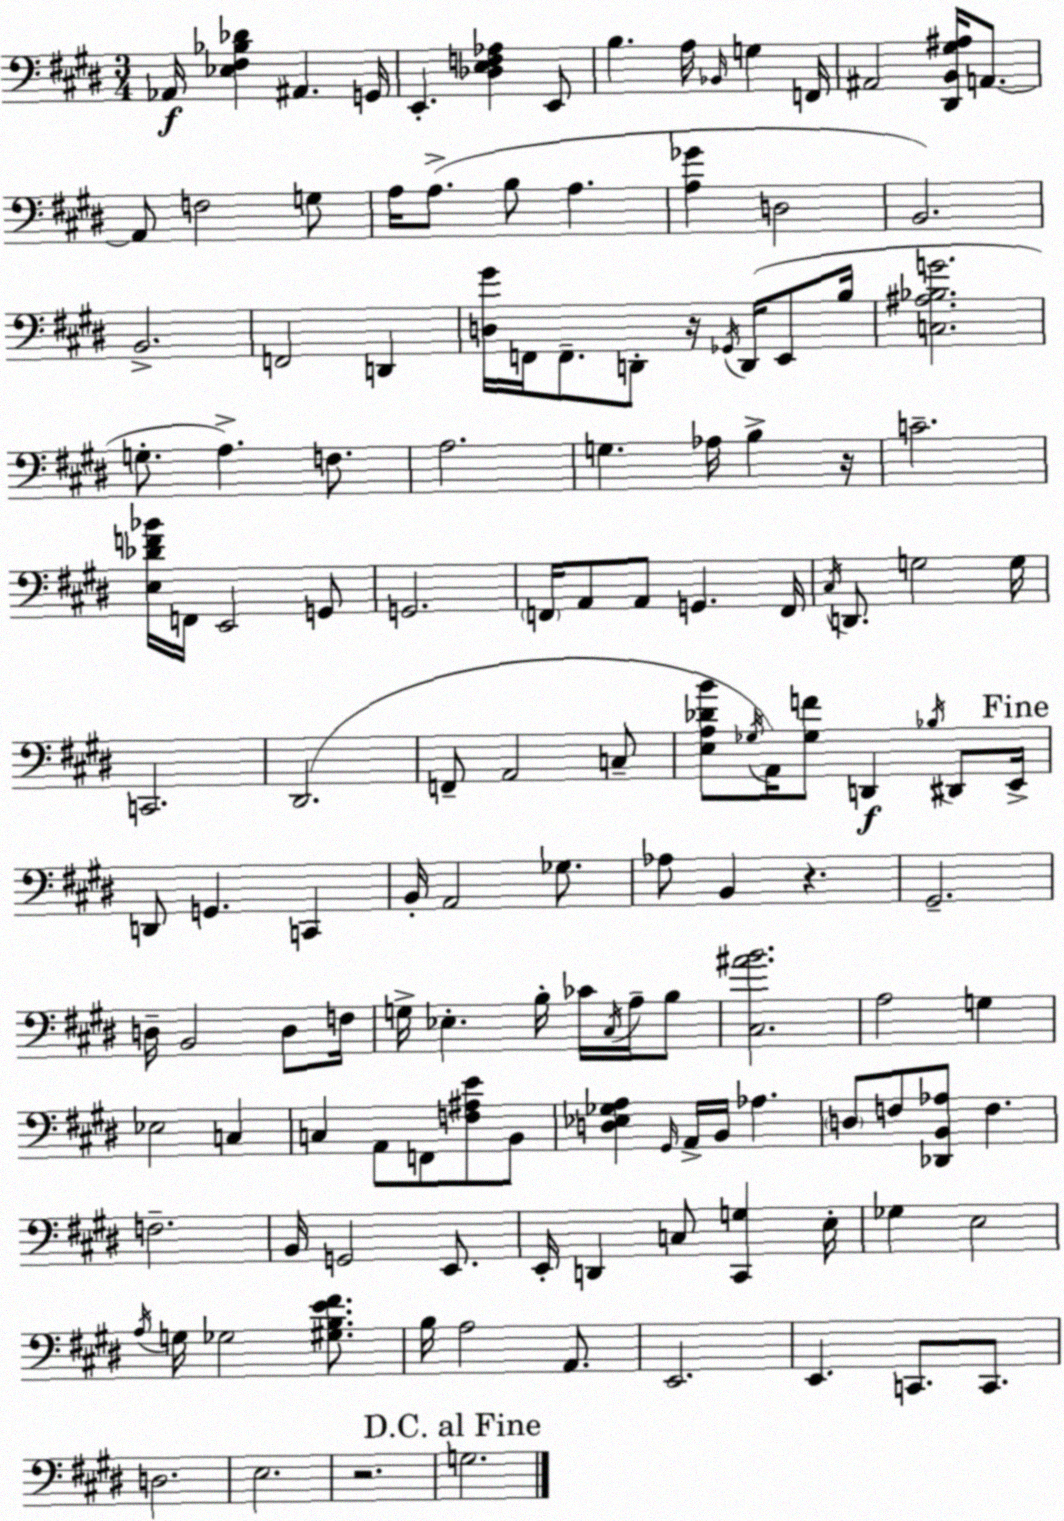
X:1
T:
M:3/4
L:1/8
K:E clef=bass
!f!_A,,/2 [_E,F,_B,_D]2 ^A,,3 =G,,/2 | .E,,3 [_D,E,=F,_A,]2 E,, | B,3 A,/2 {_B,,/2} =G,2 =F,,/2 | ^A,,4 [D,,B,,G,^A,]/2 =A,,3/2- |
A,, =F,4 =G, | A,/2 (!accent!A,3/2 B, A,3 | [A,_G]2 =D,4 | B,,6) |
!accent!B,,6 | =F,,4 =D,,2 | [=D,G]/2 =F,,/2 !tenuto!=F,,3/2 .=D,, z/2 {/_G,,/2} (=D,,/2 E,, B,/2 | [=C,^A,_B,=G]6 |
.=G,3/2 !accent!A,3) =F,3/2 | A,6 | =G,3 _A,/2 !accent!B,2 z/2 | !tenuto!=C6 |
[E,_D=F_B]/2 =F,,/2 E,,4 =G,, | =G,,6 | =F,,/2 A,, A,, =G,,3 =F,,/2 | {/C,/2} =D,,3/2 =G,4 =G,/2 |
=C,,6 | (D,,6 | !tenuto!=F,, A,,4 !tenuto!=C, | [E,A,_DB] {/_G,/2} A,,/2) [_G,=F] !f!=D,,2 {/_B,/2} ^D,, !accent!E,,/2 "^Fine"|
=D,, =G,,3 =C,,2 | .B,,/2 A,,4 _G,3/2 | _A, B,,2 z3 | !tenuto!G,,6 |
!tenuto!=D,/2 B,,4 =D, =F,/2 | !accent!=G,/2 ._E,3 .B,/2 _C/2 {/^C,/2} !tenuto!A,/2 B, | [C,^AB]6 | A,4 =G,2 |
_E,4 =C,2 | =C,2 A,, =F,, [=F,^A,E] B,, | [=D,_E,_G,A,]2 {^G,,/2} !accent!A,,/2 B,,/2 _A,3 | =D, =F, [_D,,B,,_A,] =F,3 |
!tenuto!=F,6 | B,,/2 =G,,4 E,,3/2 | .E,,/2 =D,,2 =C, [^C,,=G,]2 .E,/2 | _G,2 E,4 |
{/A,/2} =G,/2 _G,4 [^G,B,EF]3/2 | B,/2 A,4 A,,3/2 | E,,6 | E,,3 =C,,3/2 =C,,3/2 |
=D,6 | E,6 | z6 | =G,6 "^D.C. al Fine"|]